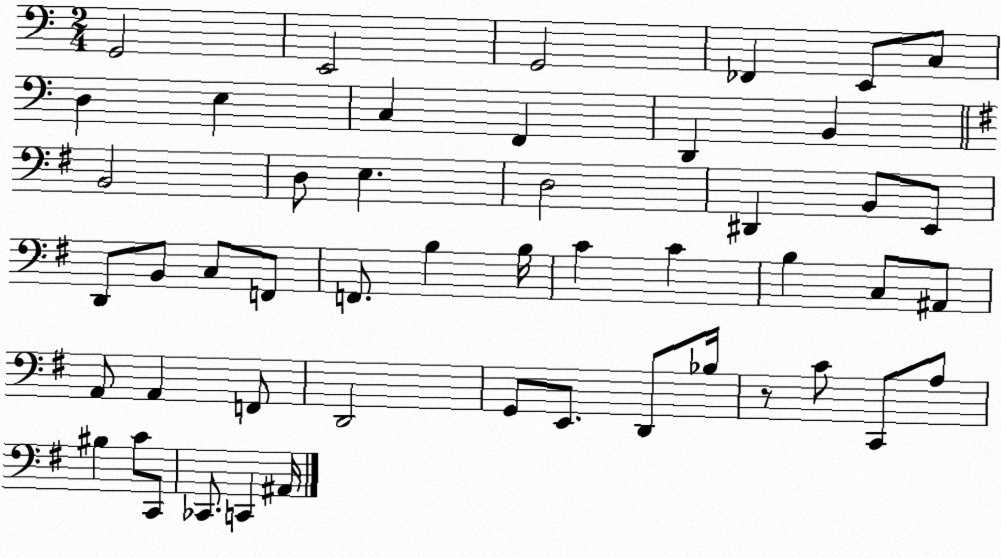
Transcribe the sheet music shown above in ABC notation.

X:1
T:
M:2/4
L:1/8
K:C clef=bass
G,,4 | E,,4 | G,,4 | _F,,2 E,, C, |
D,2 E,2 | C,2 F,,2 | D,,2 B,,2 ||
K:Em clef=bass
B,,4 | D, E,3 | D,4 | ^D,,2 B,, E,, |
D,, B,, C, =F,, | =F,,3/2 B,2 B,/2 | C2 C2 | B,2 C, ^A,, |
A,, A,,2 =F,, | D,,4 | G,, E,,3/2 D,, _B,/2 | z C C,, A, |
^B,2 C C,, | _C,,3/2 =C,,2 ^A,,/2 |]